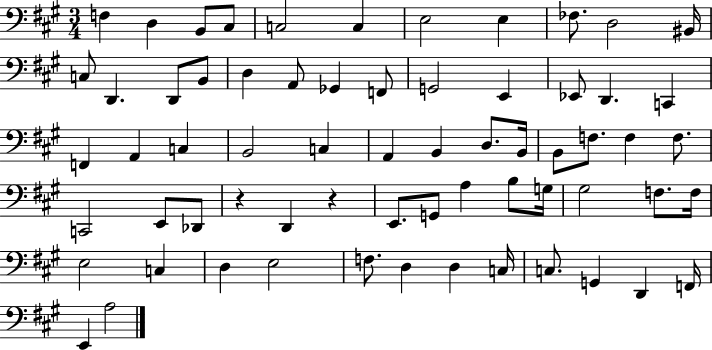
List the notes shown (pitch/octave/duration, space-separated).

F3/q D3/q B2/e C#3/e C3/h C3/q E3/h E3/q Fb3/e. D3/h B#2/s C3/e D2/q. D2/e B2/e D3/q A2/e Gb2/q F2/e G2/h E2/q Eb2/e D2/q. C2/q F2/q A2/q C3/q B2/h C3/q A2/q B2/q D3/e. B2/s B2/e F3/e. F3/q F3/e. C2/h E2/e Db2/e R/q D2/q R/q E2/e. G2/e A3/q B3/e G3/s G#3/h F3/e. F3/s E3/h C3/q D3/q E3/h F3/e. D3/q D3/q C3/s C3/e. G2/q D2/q F2/s E2/q A3/h